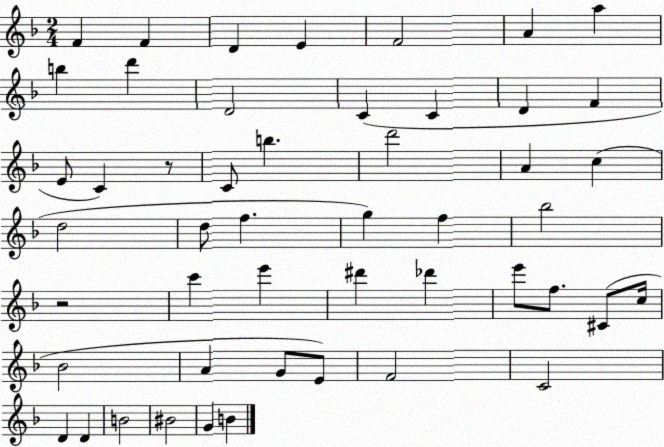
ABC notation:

X:1
T:
M:2/4
L:1/8
K:F
F2 F2 | D2 E2 | F4 | A2 a2 |
=b2 d'2 | D4 | (C2 C2 | D2 F2 |
E C2) z | C =b3 | d'4 | A2 (c2 |
d4 | d f3 | g2) f2 | b4 |
z4 | c'2 e'2 | ^d'2 _d'2 | e' f3/2 (^C =c/2 |
B4 | A2 G E) | F4 | C4 |
D2 D2 | =B4 | ^B4 | G2 =B2 |]